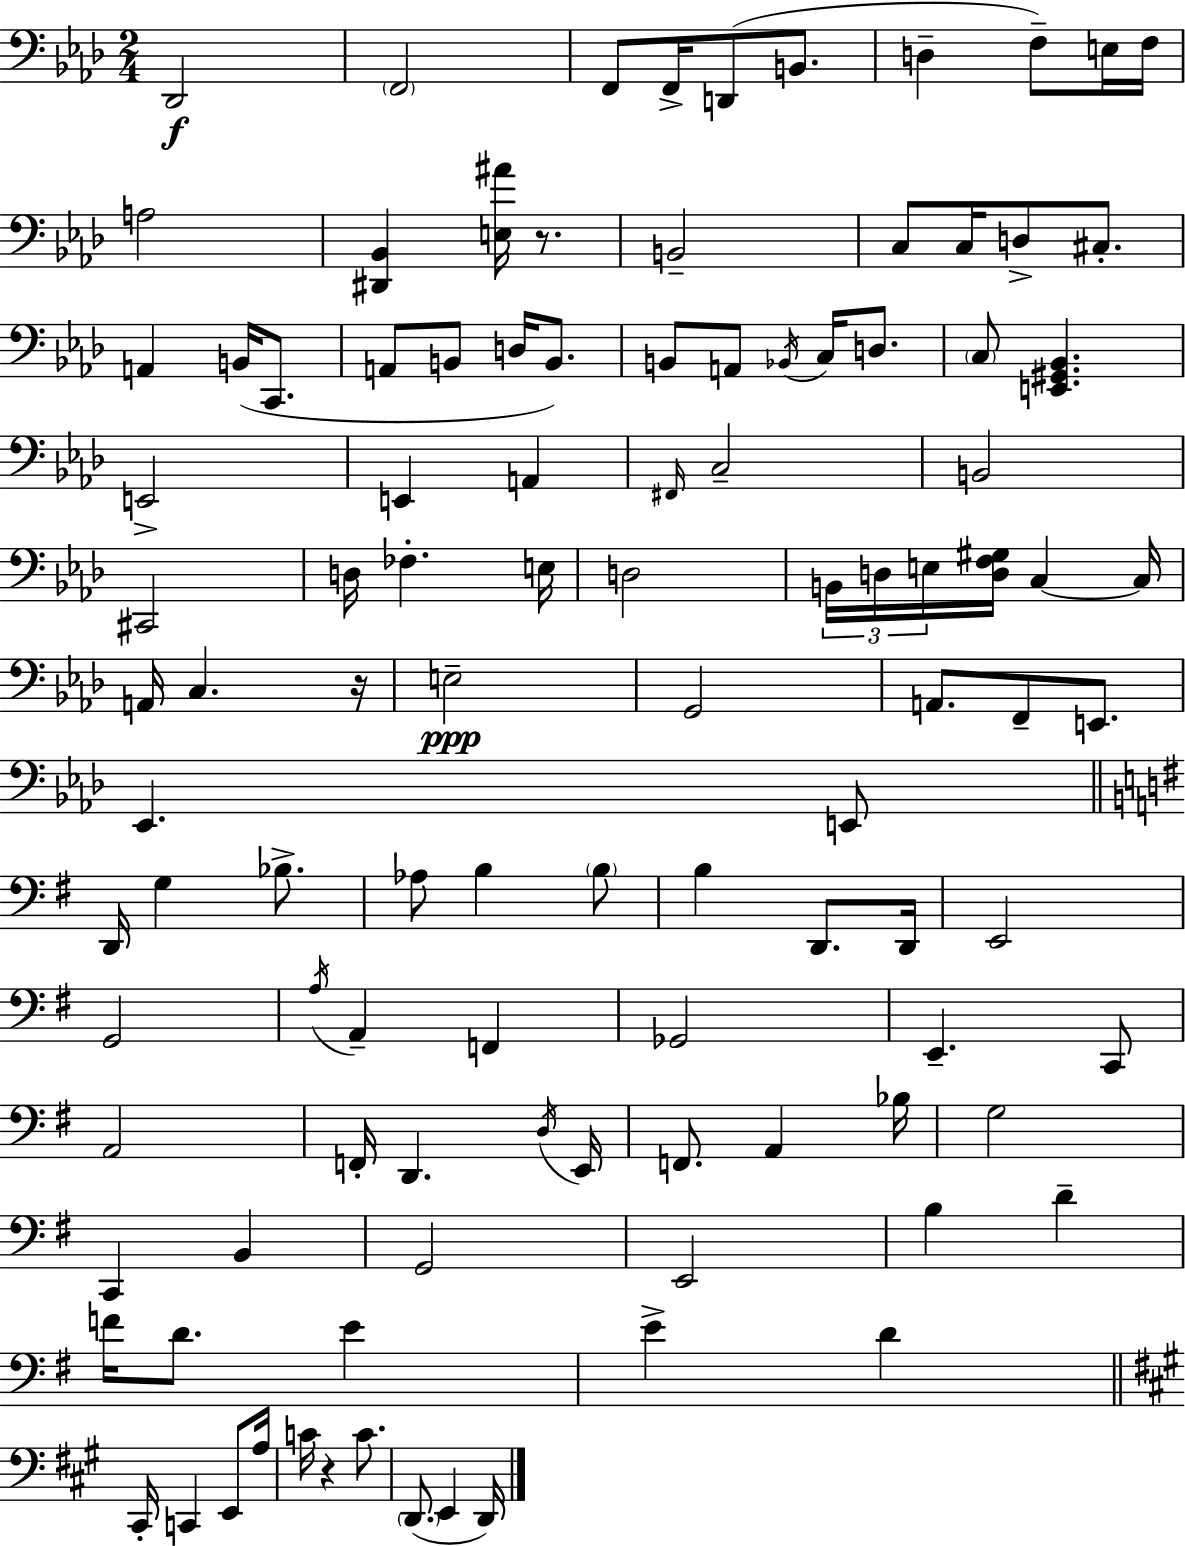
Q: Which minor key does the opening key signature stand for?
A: F minor